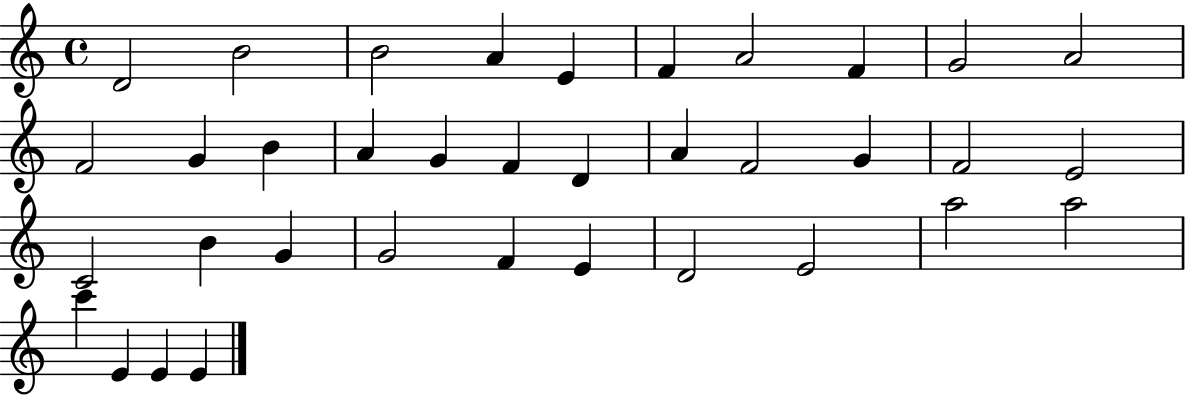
{
  \clef treble
  \time 4/4
  \defaultTimeSignature
  \key c \major
  d'2 b'2 | b'2 a'4 e'4 | f'4 a'2 f'4 | g'2 a'2 | \break f'2 g'4 b'4 | a'4 g'4 f'4 d'4 | a'4 f'2 g'4 | f'2 e'2 | \break c'2 b'4 g'4 | g'2 f'4 e'4 | d'2 e'2 | a''2 a''2 | \break c'''4 e'4 e'4 e'4 | \bar "|."
}